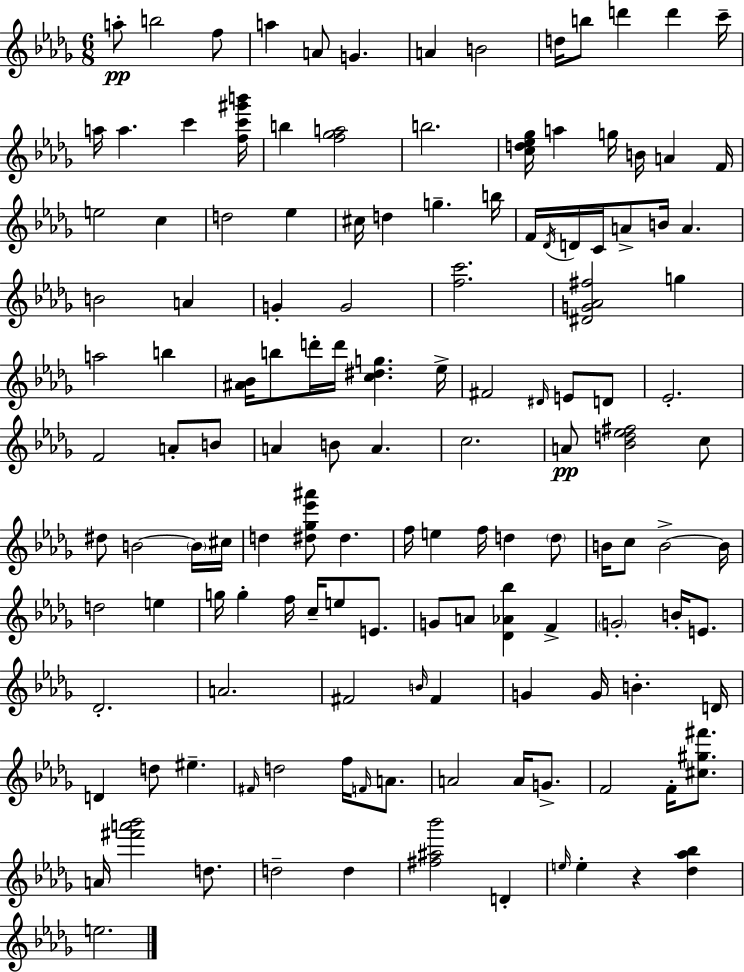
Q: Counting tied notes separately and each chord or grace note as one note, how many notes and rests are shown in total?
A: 137